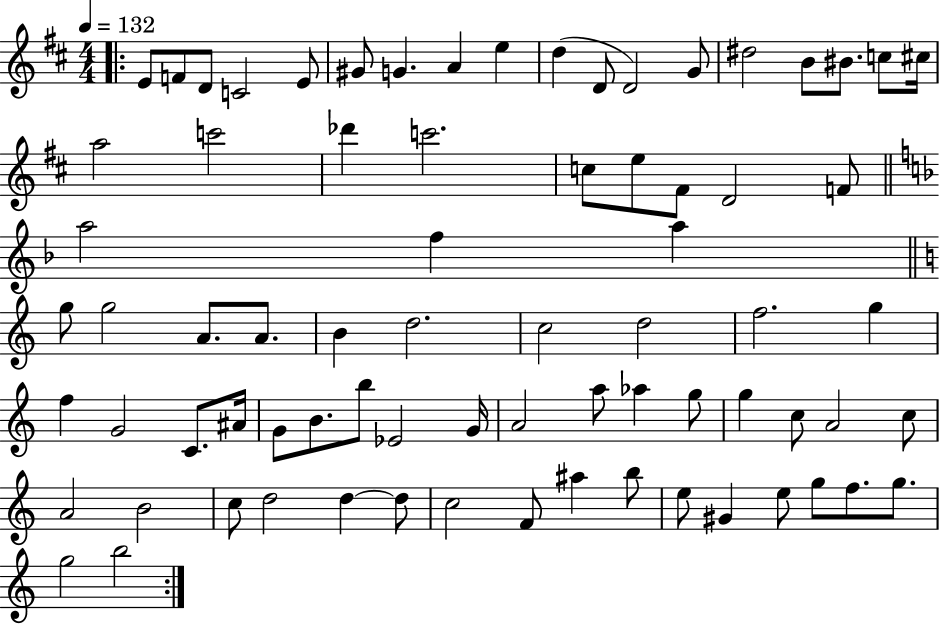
E4/e F4/e D4/e C4/h E4/e G#4/e G4/q. A4/q E5/q D5/q D4/e D4/h G4/e D#5/h B4/e B#4/e. C5/e C#5/s A5/h C6/h Db6/q C6/h. C5/e E5/e F#4/e D4/h F4/e A5/h F5/q A5/q G5/e G5/h A4/e. A4/e. B4/q D5/h. C5/h D5/h F5/h. G5/q F5/q G4/h C4/e. A#4/s G4/e B4/e. B5/e Eb4/h G4/s A4/h A5/e Ab5/q G5/e G5/q C5/e A4/h C5/e A4/h B4/h C5/e D5/h D5/q D5/e C5/h F4/e A#5/q B5/e E5/e G#4/q E5/e G5/e F5/e. G5/e. G5/h B5/h